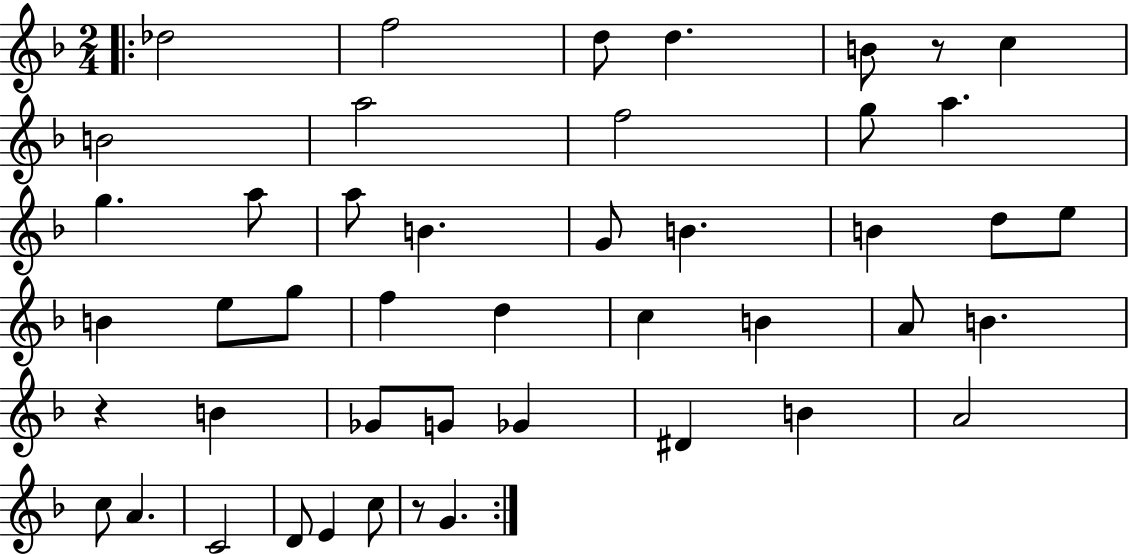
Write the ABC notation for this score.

X:1
T:
M:2/4
L:1/8
K:F
|: _d4 | f4 | d d3 | =B z c2 |
=B4 | a4 | f4 | g a3 |
g3 a | a =B3 | G =B3 | =B2 d e |
=B2 e g | f2 d2 | c2 =B2 | A =B3 |
z2 =B2 | _G =G _G2 | ^D2 =B2 | A4 |
c A3 | C4 | D E2 c | z G3 :|